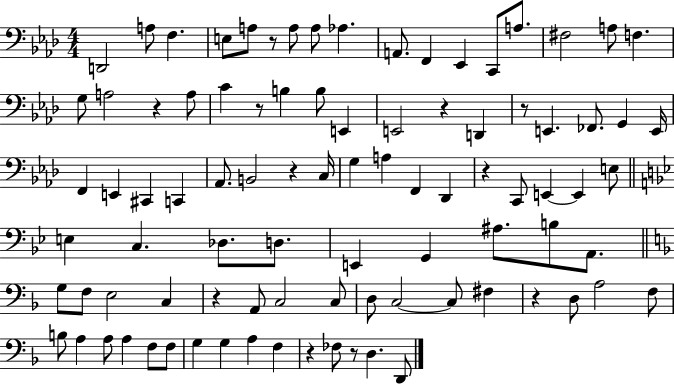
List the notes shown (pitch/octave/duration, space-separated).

D2/h A3/e F3/q. E3/e A3/e R/e A3/e A3/e Ab3/q. A2/e. F2/q Eb2/q C2/e A3/e. F#3/h A3/e F3/q. G3/e A3/h R/q A3/e C4/q R/e B3/q B3/e E2/q E2/h R/q D2/q R/e E2/q. Fb2/e. G2/q E2/s F2/q E2/q C#2/q C2/q Ab2/e. B2/h R/q C3/s G3/q A3/q F2/q Db2/q R/q C2/e E2/q E2/q E3/e E3/q C3/q. Db3/e. D3/e. E2/q G2/q A#3/e. B3/e A2/e. G3/e F3/e E3/h C3/q R/q A2/e C3/h C3/e D3/e C3/h C3/e F#3/q R/q D3/e A3/h F3/e B3/e A3/q A3/e A3/q F3/e F3/e G3/q G3/q A3/q F3/q R/q Fb3/e R/e D3/q. D2/e